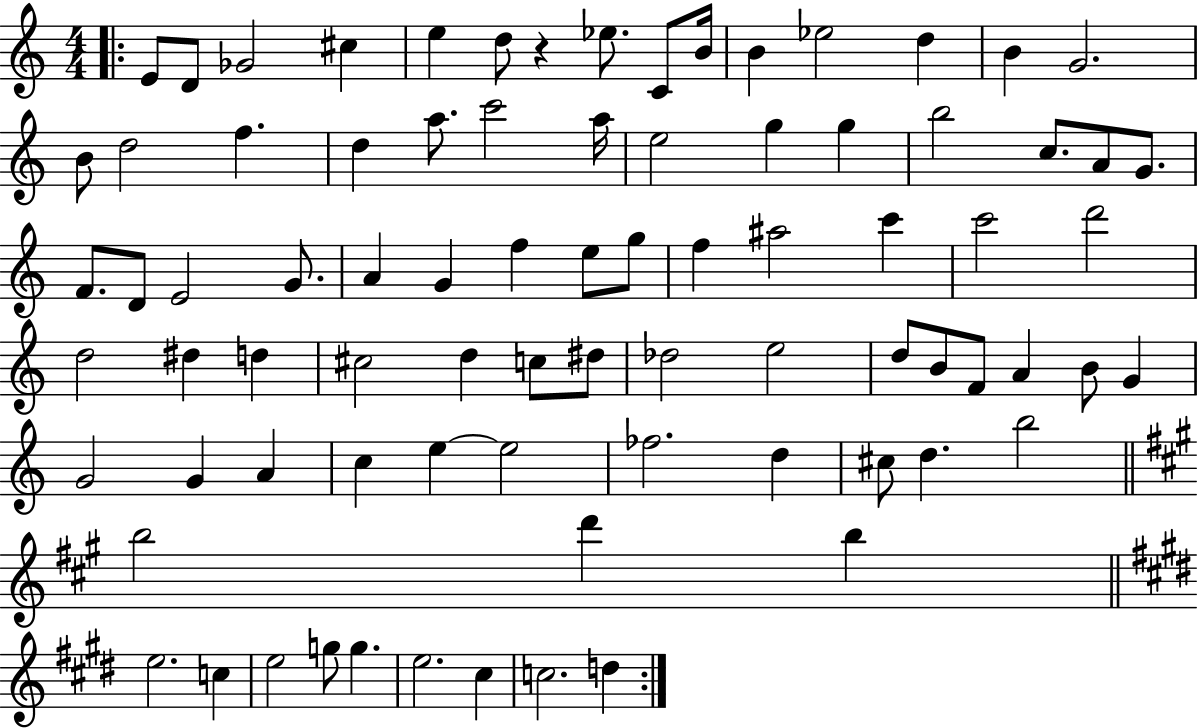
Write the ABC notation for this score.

X:1
T:
M:4/4
L:1/8
K:C
|: E D _G4 ^c2 | e2 d z2 _e3/2 C B/2 | B2 _e4 d2 | B2 G6 |
B d4 f3 | d2 a3/2 c'4 a/2 | e4 g2 g2 | b4 c3/2 A G3/2 |
F3/2 D E4 G3/2 | A2 G2 f2 e g | f2 ^a4 c'2 | c'4 d'4 |
d4 ^d2 =d2 | ^c4 d2 =c ^d | _d4 e4 | d B F A2 B G2 |
G4 G2 A2 | c2 e2- e4 | _f6 d2 | ^c d3 b4 ||
K:A
b4 d'2 b2 ||
K:E
e6 =c2 | e4 =g =g3 | e6 c2 | =c6 =d2 :|